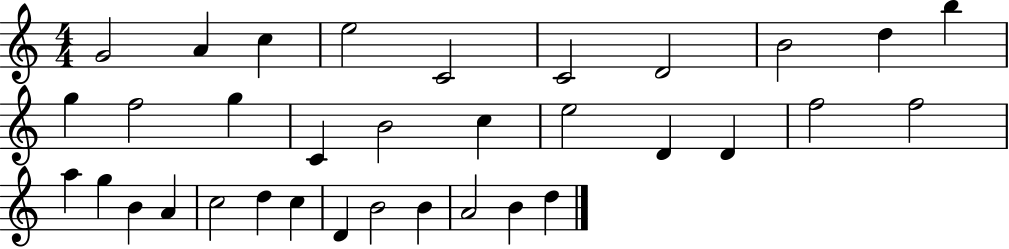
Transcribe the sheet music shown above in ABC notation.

X:1
T:
M:4/4
L:1/8
K:C
G4 A2 c2 | e4 C4 | C4 D4 | B4 d2 b2 |
g2 f4 g2 | C2 B4 c2 | e4 D2 D2 | f4 f4 |
a2 g2 B2 A2 | c4 d2 c2 | D2 B4 B2 | A4 B2 d2 |]